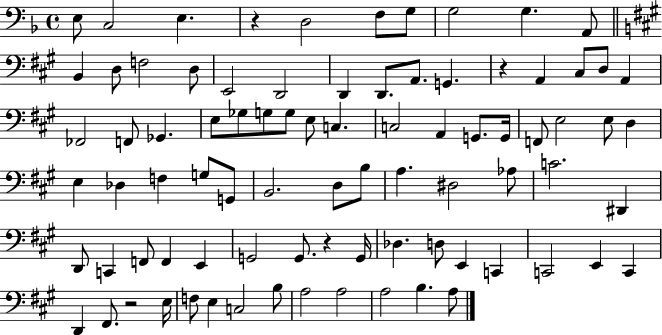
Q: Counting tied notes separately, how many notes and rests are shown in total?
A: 84